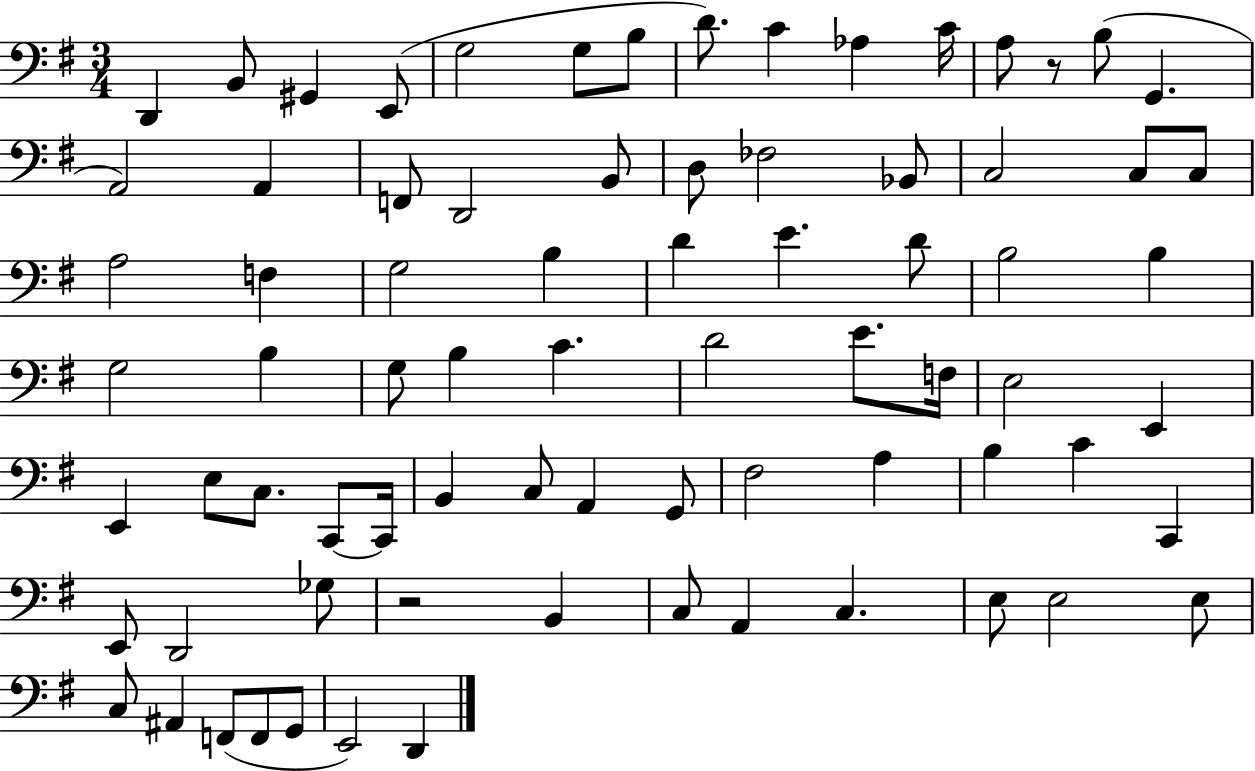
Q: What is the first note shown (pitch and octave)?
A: D2